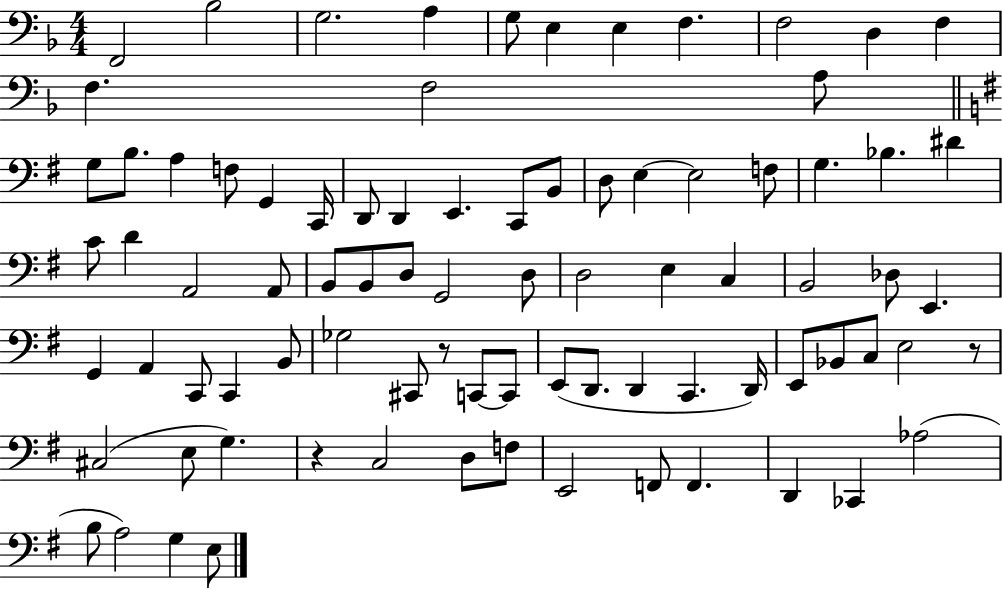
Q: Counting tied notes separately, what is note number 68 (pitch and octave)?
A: G3